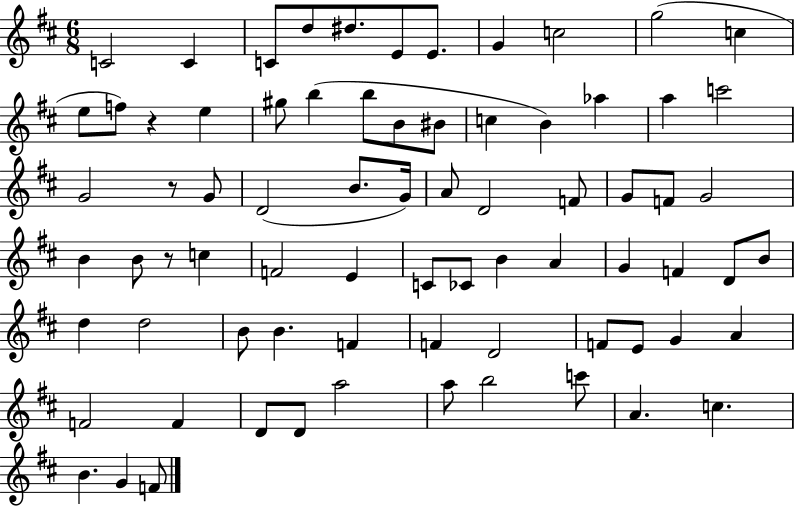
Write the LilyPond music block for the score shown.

{
  \clef treble
  \numericTimeSignature
  \time 6/8
  \key d \major
  c'2 c'4 | c'8 d''8 dis''8. e'8 e'8. | g'4 c''2 | g''2( c''4 | \break e''8 f''8) r4 e''4 | gis''8 b''4( b''8 b'8 bis'8 | c''4 b'4) aes''4 | a''4 c'''2 | \break g'2 r8 g'8 | d'2( b'8. g'16) | a'8 d'2 f'8 | g'8 f'8 g'2 | \break b'4 b'8 r8 c''4 | f'2 e'4 | c'8 ces'8 b'4 a'4 | g'4 f'4 d'8 b'8 | \break d''4 d''2 | b'8 b'4. f'4 | f'4 d'2 | f'8 e'8 g'4 a'4 | \break f'2 f'4 | d'8 d'8 a''2 | a''8 b''2 c'''8 | a'4. c''4. | \break b'4. g'4 f'8 | \bar "|."
}